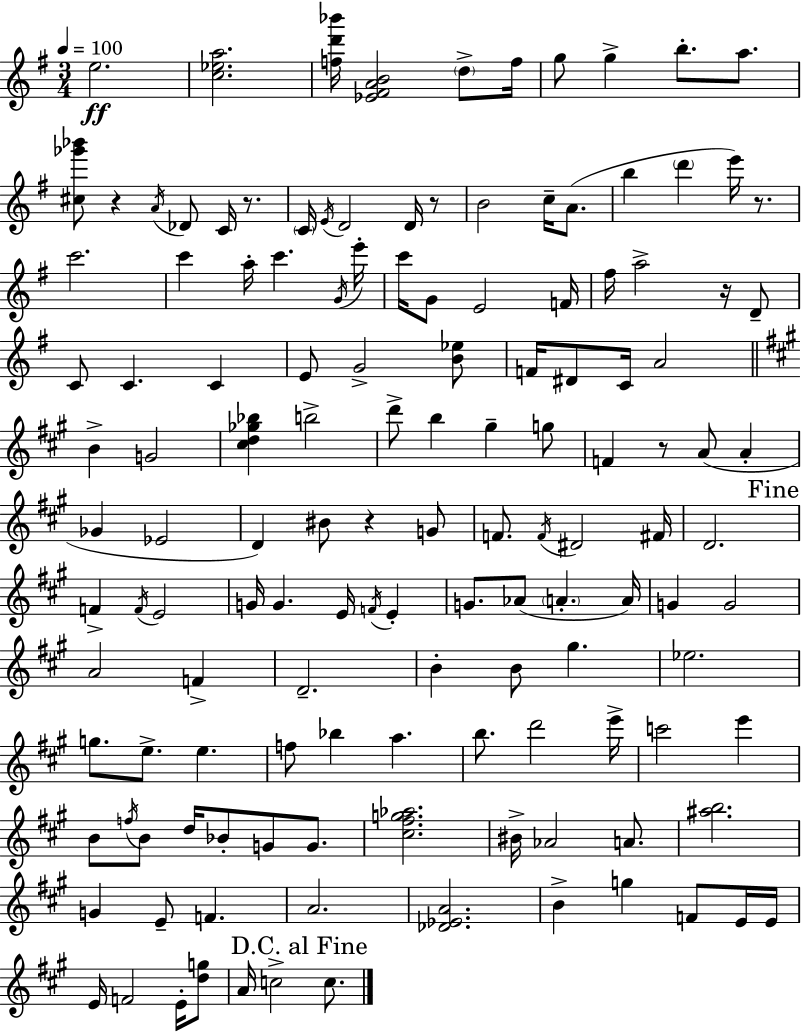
E5/h. [C5,Eb5,A5]/h. [F5,D6,Bb6]/s [Eb4,F#4,A4,B4]/h D5/e F5/s G5/e G5/q B5/e. A5/e. [C#5,Gb6,Bb6]/e R/q {A4/s} Db4/e C4/s R/e. C4/s {E4/s} D4/h D4/s R/e B4/h C5/s A4/e. B5/q D6/q E6/s R/e. C6/h. C6/q A5/s C6/q. {G4/s} E6/s C6/s G4/e E4/h F4/s F#5/s A5/h R/s D4/e C4/e C4/q. C4/q E4/e G4/h [B4,Eb5]/e F4/s D#4/e C4/s A4/h B4/q G4/h [C#5,D5,Gb5,Bb5]/q B5/h D6/e B5/q G#5/q G5/e F4/q R/e A4/e A4/q Gb4/q Eb4/h D4/q B#4/e R/q G4/e F4/e. {F4/s} D#4/h F#4/s D4/h. F4/q {F4/s} E4/h G4/s G4/q. E4/s {F4/s} E4/q G4/e. Ab4/e A4/q. A4/s G4/q G4/h A4/h F4/q D4/h. B4/q B4/e G#5/q. Eb5/h. G5/e. E5/e. E5/q. F5/e Bb5/q A5/q. B5/e. D6/h E6/s C6/h E6/q B4/e {F5/s} B4/e D5/s Bb4/e G4/e G4/e. [C#5,F#5,G5,Ab5]/h. B#4/s Ab4/h A4/e. [A#5,B5]/h. G4/q E4/e F4/q. A4/h. [Db4,Eb4,A4]/h. B4/q G5/q F4/e E4/s E4/s E4/s F4/h E4/s [D5,G5]/e A4/s C5/h C5/e.